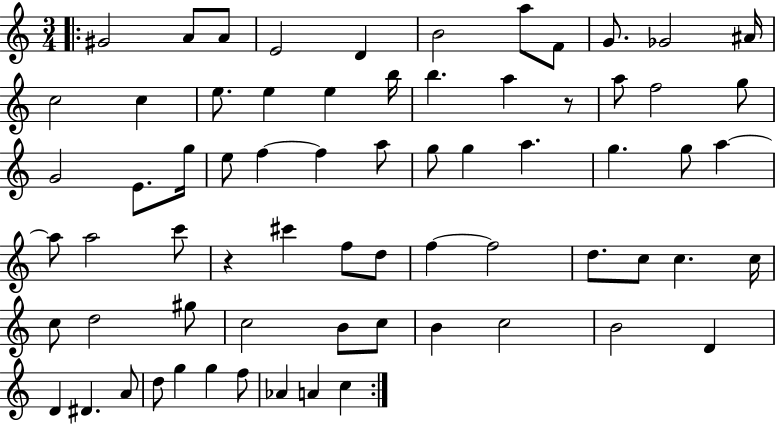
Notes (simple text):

G#4/h A4/e A4/e E4/h D4/q B4/h A5/e F4/e G4/e. Gb4/h A#4/s C5/h C5/q E5/e. E5/q E5/q B5/s B5/q. A5/q R/e A5/e F5/h G5/e G4/h E4/e. G5/s E5/e F5/q F5/q A5/e G5/e G5/q A5/q. G5/q. G5/e A5/q A5/e A5/h C6/e R/q C#6/q F5/e D5/e F5/q F5/h D5/e. C5/e C5/q. C5/s C5/e D5/h G#5/e C5/h B4/e C5/e B4/q C5/h B4/h D4/q D4/q D#4/q. A4/e D5/e G5/q G5/q F5/e Ab4/q A4/q C5/q